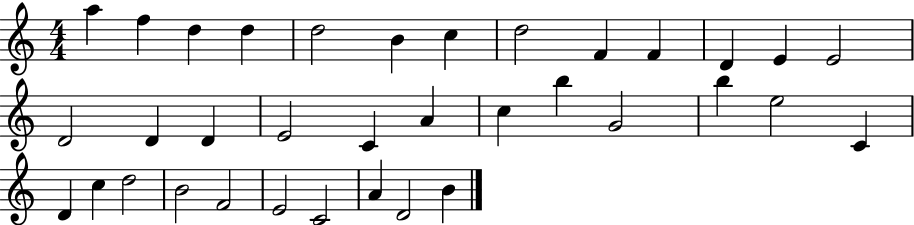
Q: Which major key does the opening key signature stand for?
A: C major